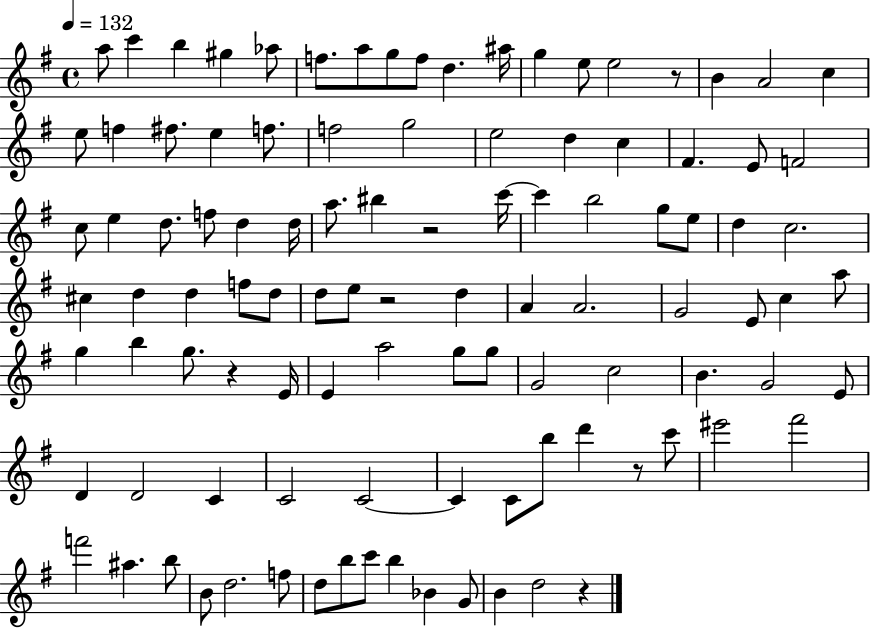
X:1
T:
M:C
L:1/8
Q:1/4=132
K:G
a c'2 b2 ^g2 _a | =f3/2 a g =f d3 ^a/2 | g2 e e4 z | B2 A4 c2 |
e =f2 ^f3/2 e2 =f3/2 | =f4 g4 | e4 d2 c2 | F3 E =F4 |
c e2 d3/2 =f d2 d/2 | a3/2 ^b2 z4 c'/2- | c'2 b4 g e | d2 c6 |
^c2 d2 d2 =f d | d e z4 d2 | A2 A6 | G4 E c2 a |
g2 b2 g3/2 z2 E/2 | E2 a4 g g | G4 c4 | B3 G4 E |
D2 D4 C2 | C4 C4- | C2 C b d'2 z c' | ^e'4 f'4 |
=f'4 ^a3 b | B d6 =f | d b c' b2 _B2 G | B2 d4 z2 |]